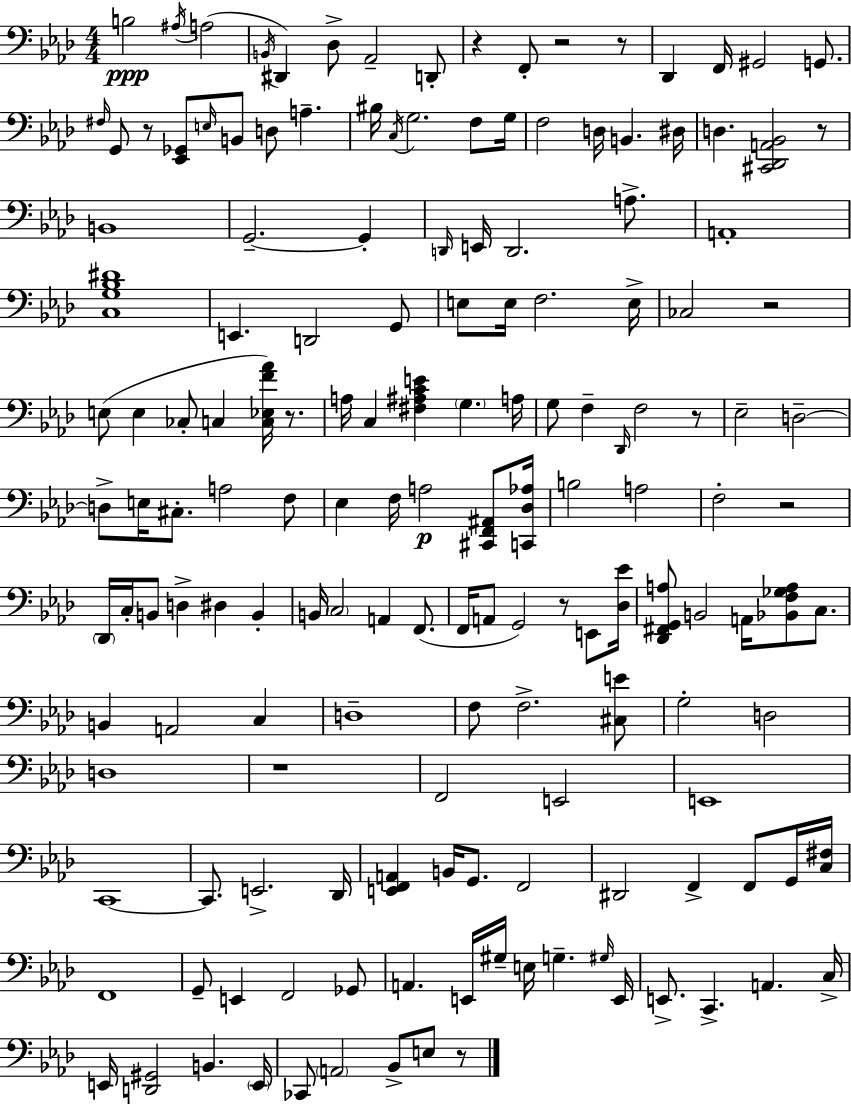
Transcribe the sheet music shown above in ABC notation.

X:1
T:
M:4/4
L:1/8
K:Fm clef=bass
!ppp!=B,4 {/^A,/2} (=A,4 | {/=B,,/2} ^D,,2) !accent!_D, !tenuto!A,,4 .=D,, | z2 .F,, z4 z | D,,2 F,,/2 ^G,,4 =G,,3/2 |
{^F,/2} G,, z [E,,_G,,] {=E,/2} =B,, =D, !tenuto!=A,3 | ^B,/2 {/C,/2} G,6 F, G,/2 | F,4 =D,/2 =B,,3 ^D,/2 | =D,3 [^C,,_D,,=A,,B,,]4 z |
=B,,8 | !tenuto!G,,6- .G,,2 | {=D,,/2} =E,,/2 =D,,6 !accent!=A,3/2 | .=A,,8 |
[C,G,B,^D]8 | =E,,3 =D,,4 G,, | =E, =E,/2 F,6 !accent!=E,/2 | _C,4 z4 |
(=E, =E,2 ._C, =C,2 [=C,_E,FA]/2) z3/2 | =A,/2 C,2 [^F,^A,C=E]2 G,3 =A,/2 | G, !tenuto!F,2 {D,,/2} F,4 z | !tenuto!E,4 !tenuto!=D,4- |
!accent!=D, =E,/2 .^C,3/2 =A,4 F, | E,2 F,/2 !p!=A,4 [^C,,F,,^A,,] [=C,,D,_A,]/2 | =B,4 =A,4 | .F,4 z4 |
D,,/2 .C,/2 =B,, !accent!=D,2 ^D,2 .=B,,2 | =B,,/2 C,4 =A,,2 (F,,3/2 | F,,/2 =A,, G,,4) z =E,, [D,_E]/2 | [D,,^F,,G,,=A,] =B,,4 =A,,/2 [_B,,=F,_G,=A,] C,3/2 |
=B,,2 =A,,4 C,2 | !tenuto!=D,8 | F, !accent!F,6 [^C,=E] | .G,4 =D,4 |
=D,8 | z8 | F,,4 =E,,4 | =E,,8 |
C,,8- | C,,3/2 !accent!=E,,6 D,,/2 | [=E,,F,,=A,,]2 =B,,/2 G,,3/2 F,,4 | ^D,,4 !accent!F,,2 F,, G,,/2 [C,^F,]/2 |
F,,8 | !tenuto!G,, =E,,2 F,,4 _G,, | =A,,3 =E,,/2 !tenuto!^G,/2 =E,/2 !tenuto!=G,3 {^G,/2} =E,,/2 | !accent!=E,,3/2 !accent!C,,3 =A,,3 !accent!C,/2 |
=E,,/2 [=D,,^G,,]4 =B,,3 =E,,/2 | _C,, =A,,4 !accent!B,, =E, z |]